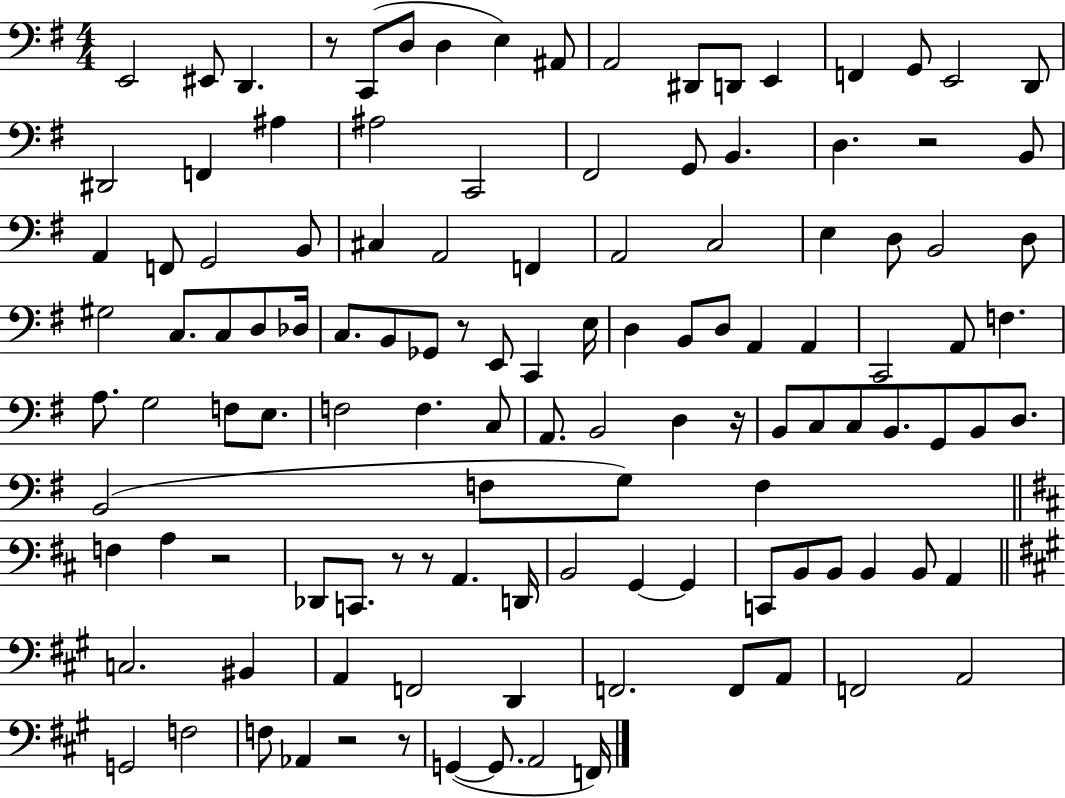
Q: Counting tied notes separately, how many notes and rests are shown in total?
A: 121